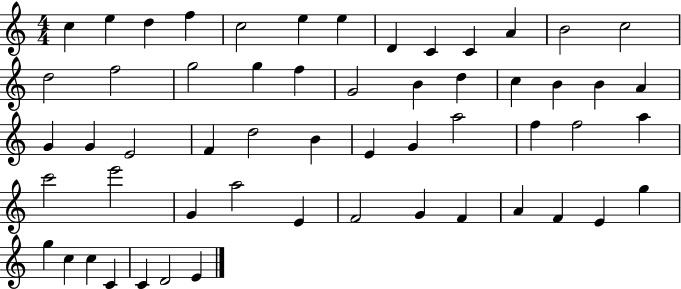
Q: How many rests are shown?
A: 0